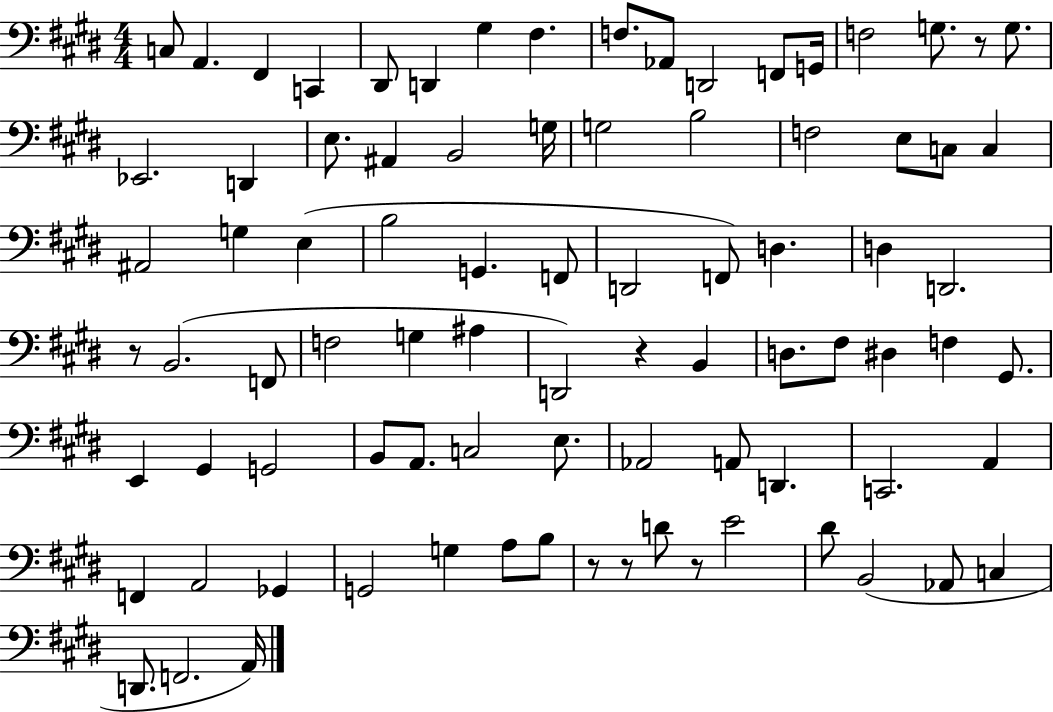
C3/e A2/q. F#2/q C2/q D#2/e D2/q G#3/q F#3/q. F3/e. Ab2/e D2/h F2/e G2/s F3/h G3/e. R/e G3/e. Eb2/h. D2/q E3/e. A#2/q B2/h G3/s G3/h B3/h F3/h E3/e C3/e C3/q A#2/h G3/q E3/q B3/h G2/q. F2/e D2/h F2/e D3/q. D3/q D2/h. R/e B2/h. F2/e F3/h G3/q A#3/q D2/h R/q B2/q D3/e. F#3/e D#3/q F3/q G#2/e. E2/q G#2/q G2/h B2/e A2/e. C3/h E3/e. Ab2/h A2/e D2/q. C2/h. A2/q F2/q A2/h Gb2/q G2/h G3/q A3/e B3/e R/e R/e D4/e R/e E4/h D#4/e B2/h Ab2/e C3/q D2/e. F2/h. A2/s